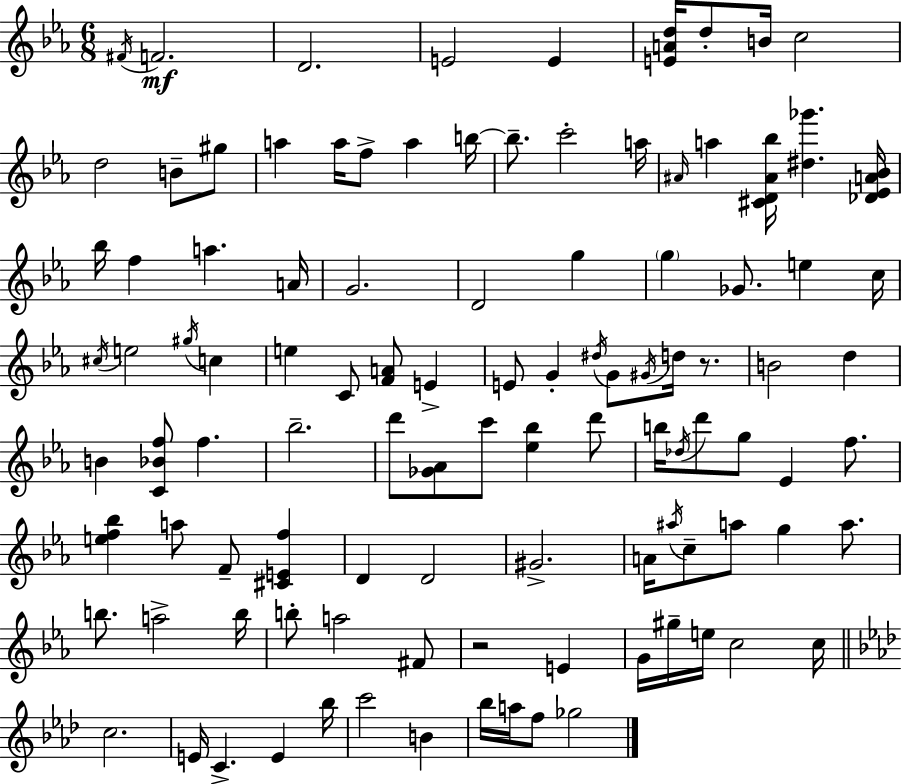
X:1
T:
M:6/8
L:1/8
K:Eb
{/^F/2} !mf!=F6 | D6 | =E4 =E2 | [=E=Ad]/2 .d =B/2 c4 |
d4 !tenuto!=B ^g | =a2 =a/2 !accent!f =a2 =b/2- | !tenuto!=b3/2 .c'4 =a/2 | {^A/2} =a2 [^CD^Ab]/2 [^d_g']3 [_DE=AB]/2 |
b/2 f2 =a3 =A/2 | G6 | D4 g2 | g2 _G3/2 =e2 c/2 |
{/^c/2} =e4 {/^g/2} =c2 | =e2 C [F=A] !accent!=E2 | =E .G2 {/^d/2} G {/^G/2} =d/2 z3/2 | =B4 d2 |
=B2 [C_Bf] f3 | !tenuto!b6 | d' [_GA] c' [eb]2 d' | =b/2 {/_d/2} =d' g E2 f3/2 |
[=efb]2 =a !tenuto!F [^C=Ef]2 | D2 D4 | !accent!^G6 | =A/2 {/^a/2} !tenuto!c =a g2 =a3/2 |
=b3/2 !accent!=a4 =b/2 | .=b =a4 ^F | z4 =E2 | G/2 !tenuto!^g/2 =e/2 c4 c/2 ||
K:Ab
c6 | =E/2 !accent!C3 =E2 b/2 | c'4 =B2 | b/2 =a/2 f _g4 |]